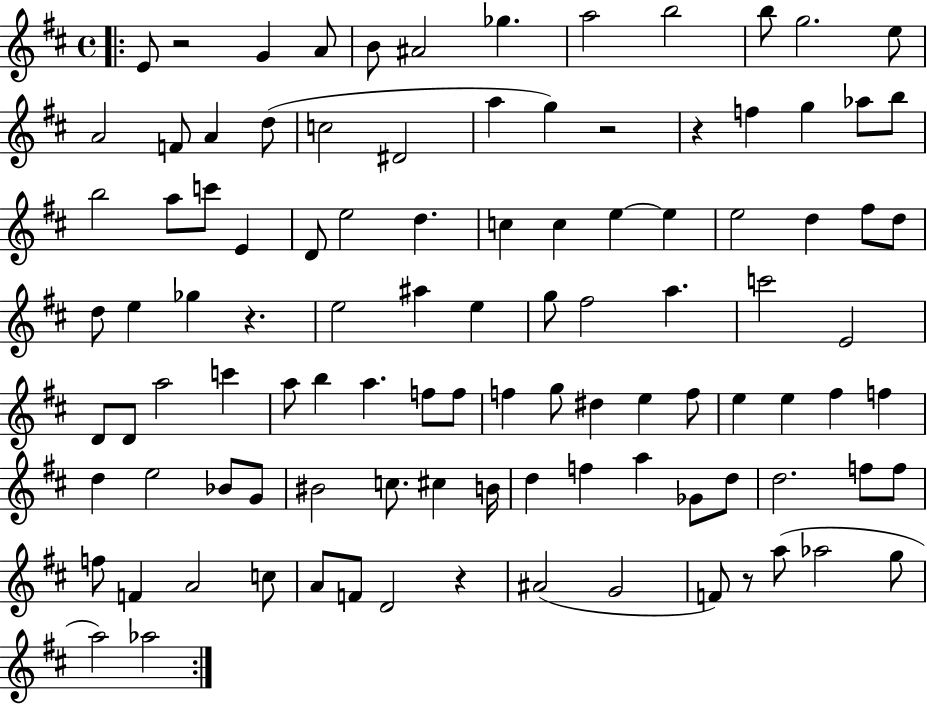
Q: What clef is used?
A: treble